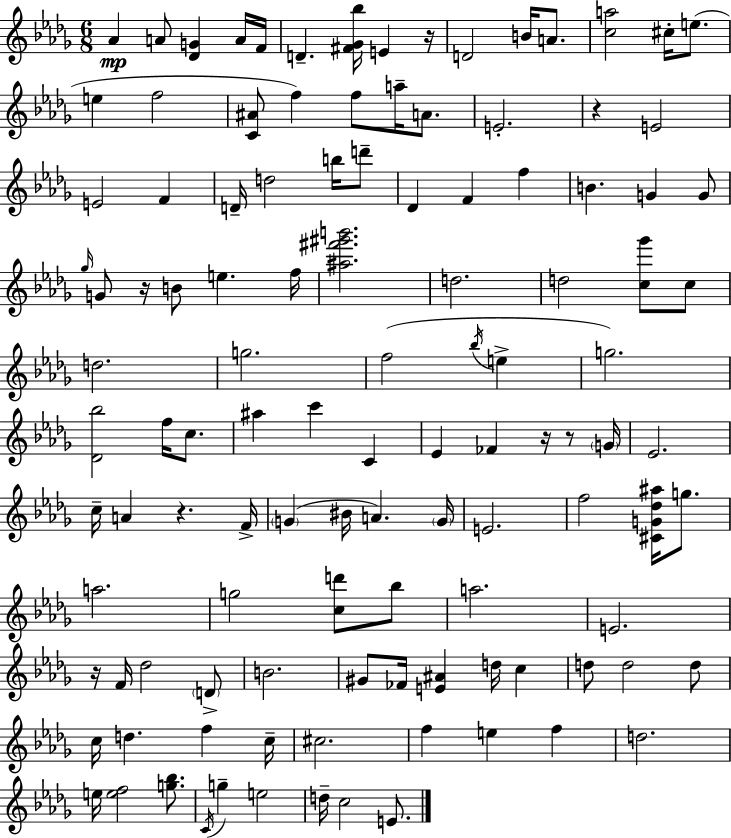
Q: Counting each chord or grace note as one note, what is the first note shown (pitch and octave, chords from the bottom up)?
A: Ab4